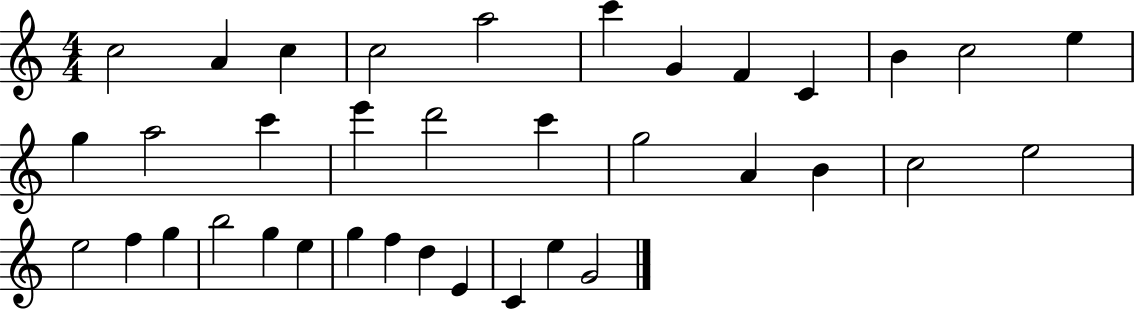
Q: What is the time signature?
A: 4/4